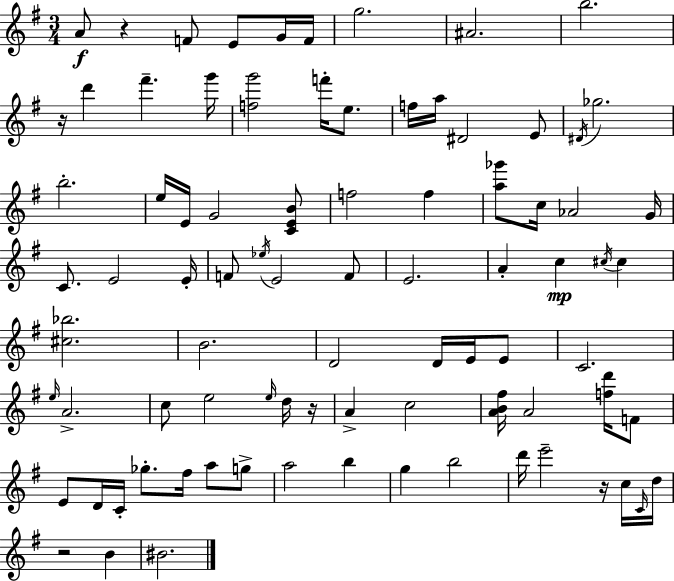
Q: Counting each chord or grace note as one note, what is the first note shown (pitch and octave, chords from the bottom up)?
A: A4